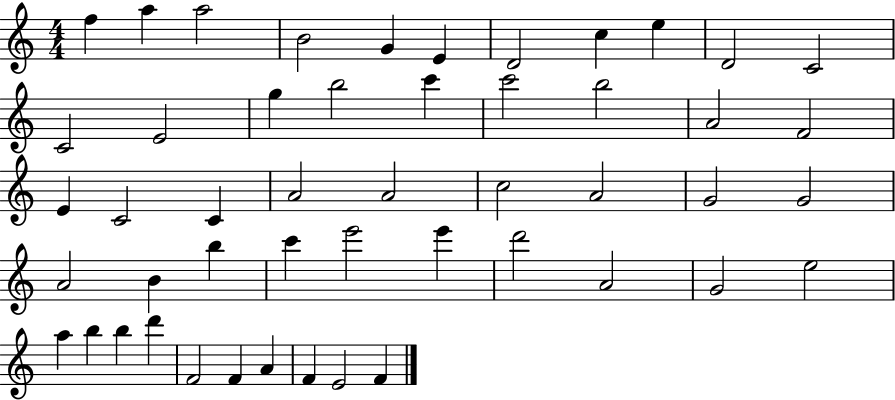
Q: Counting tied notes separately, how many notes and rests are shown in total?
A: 49